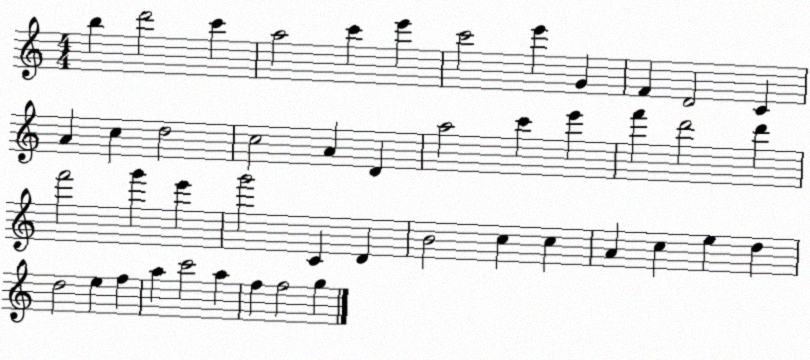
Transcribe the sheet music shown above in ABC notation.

X:1
T:
M:4/4
L:1/8
K:C
b2 d'4 c'2 | a4 c'2 e'2 | c'4 e'2 G2 | F2 D4 C2 |
A2 c2 d4 | c4 A2 D2 | a4 c'2 e'2 | f'2 d'4 d'2 |
f'4 g'2 e'2 | g'4 C2 D2 | B4 c2 c2 | A2 c2 e2 d2 |
d4 e2 f2 | a2 c'4 a2 | f2 f4 g2 |]